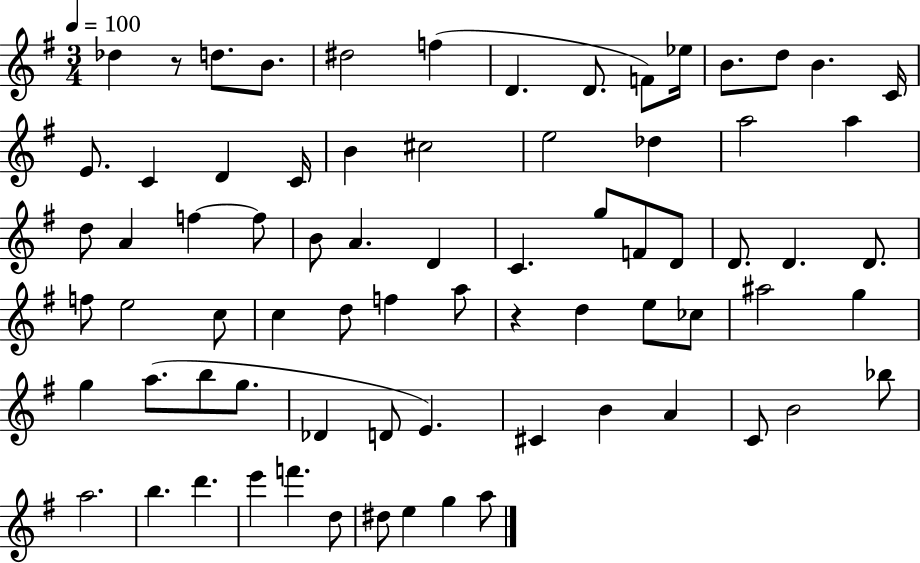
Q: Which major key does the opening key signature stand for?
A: G major